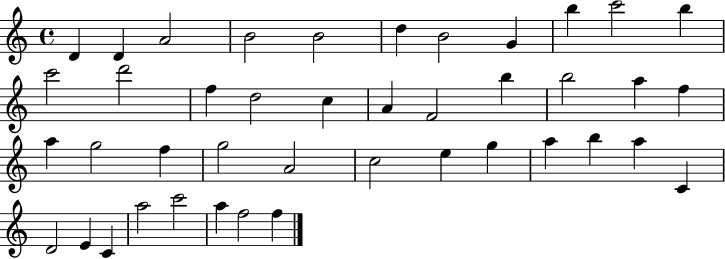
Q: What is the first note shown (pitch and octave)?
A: D4